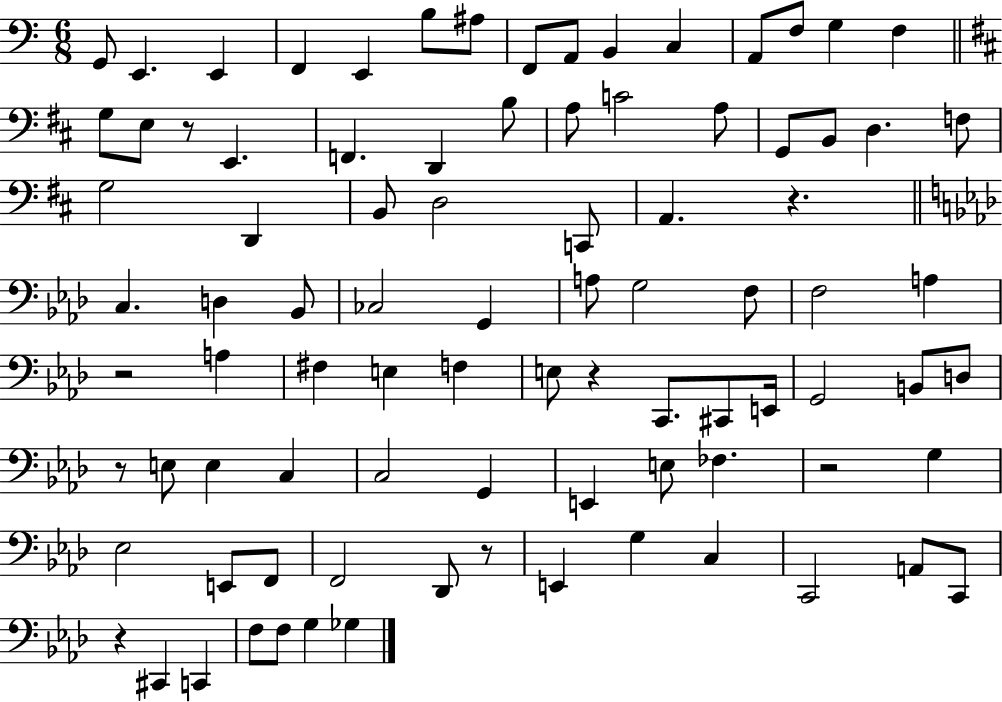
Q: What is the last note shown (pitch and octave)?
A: Gb3